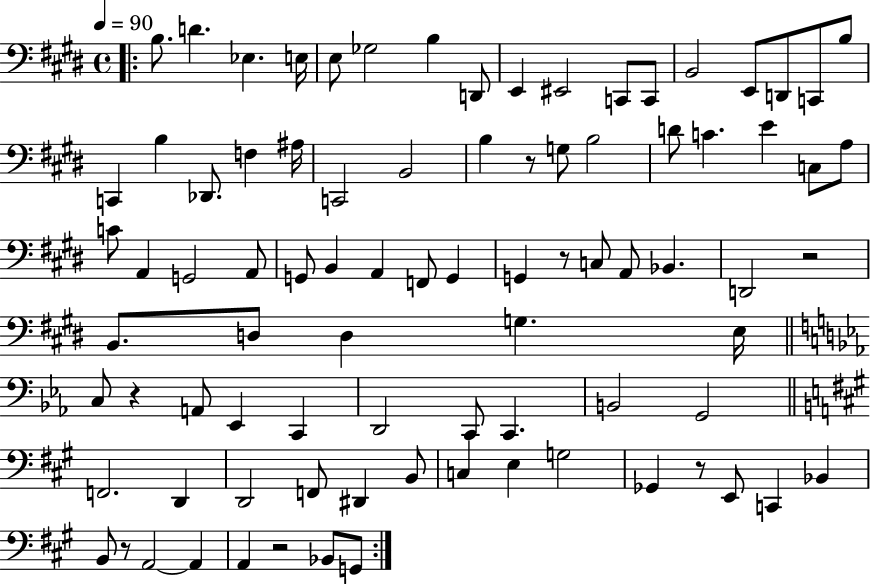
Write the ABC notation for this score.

X:1
T:
M:C
L:1/8
Q:1/4=90
K:E clef=bass
|: B,3/2 =D3 _E,3 =E,/2 | E, _G,4 B,2 =D,, | E,,2 ^E,,4 =C,, =C,, | B,,4 E,, =D,, =C,, B, |
=C,,2 B,2 _D,,3/2 =F,2 ^A,/2 | =C,,4 B,,4 | B,2 z =G, B,4 | =D =C3 E2 =C, A, |
=C A,,2 =G,,4 A,, | =G,, B,,2 A,,2 =F,, =G,,2 | =G,,2 z =C, A,, _B,,3 | =D,,4 z4 |
B,,3/2 =D, =D,2 =G,3 E,/2 ||
K:Eb clef=bass
C, z2 =A,, E,,2 C,,2 | D,,4 C,, C,,3 | =B,,4 G,,4 ||
K:A clef=bass
=F,,6 D,,2 | D,,4 =F,, ^D,,2 B,, | =C,2 E,2 =G,4 | _G,,2 z E,, =C,,2 _B,,2 |
B,, z A,,4- A,,2 | A,,2 z4 _B,, =G,, :|